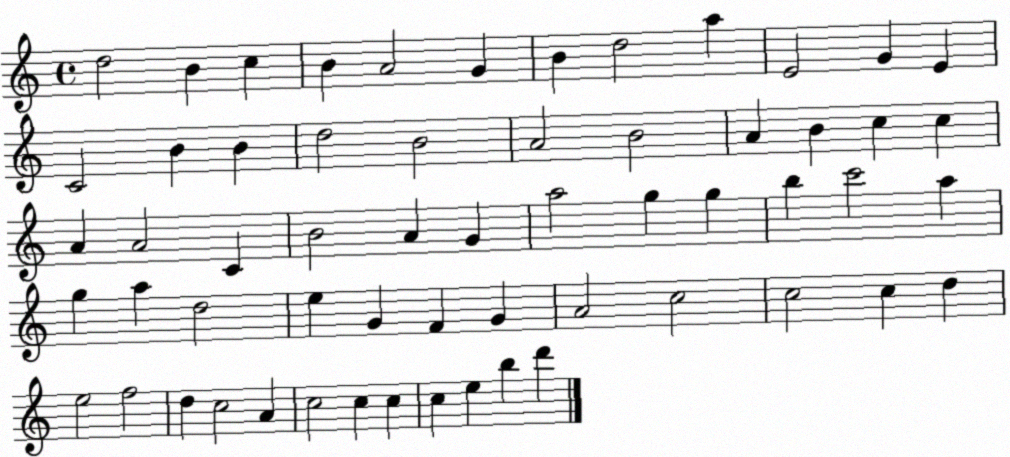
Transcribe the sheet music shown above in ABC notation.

X:1
T:
M:C
L:1/8
K:C
d4 B2 c2 | B2 A4 G2 | B2 d4 a2 | E4 G2 E2 |
C4 B2 B2 | d4 B4 | A4 B4 | A2 B2 c2 c2 |
A2 A4 C2 | B4 A2 G2 | a4 g2 g2 | b2 c'4 a2 |
g2 a2 d4 | e2 G2 F2 G2 | A4 c4 | c4 c2 d2 |
e4 f4 | d2 c4 A2 | c4 c2 c2 | c2 e2 b2 d'2 |]